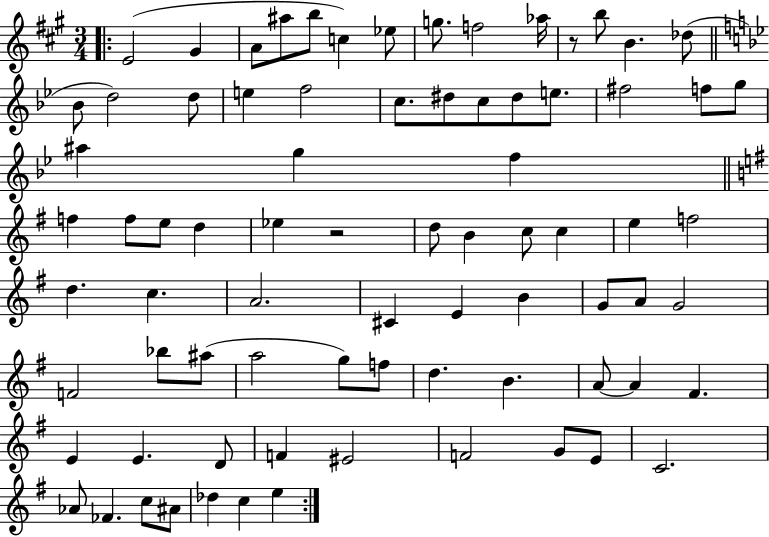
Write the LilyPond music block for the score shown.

{
  \clef treble
  \numericTimeSignature
  \time 3/4
  \key a \major
  \repeat volta 2 { \bar ".|:" e'2( gis'4 | a'8 ais''8 b''8 c''4) ees''8 | g''8. f''2 aes''16 | r8 b''8 b'4. des''8( | \break \bar "||" \break \key bes \major bes'8 d''2) d''8 | e''4 f''2 | c''8. dis''8 c''8 dis''8 e''8. | fis''2 f''8 g''8 | \break ais''4 g''4 f''4 | \bar "||" \break \key e \minor f''4 f''8 e''8 d''4 | ees''4 r2 | d''8 b'4 c''8 c''4 | e''4 f''2 | \break d''4. c''4. | a'2. | cis'4 e'4 b'4 | g'8 a'8 g'2 | \break f'2 bes''8 ais''8( | a''2 g''8) f''8 | d''4. b'4. | a'8~ a'4 fis'4. | \break e'4 e'4. d'8 | f'4 eis'2 | f'2 g'8 e'8 | c'2. | \break aes'8 fes'4. c''8 ais'8 | des''4 c''4 e''4 | }
}